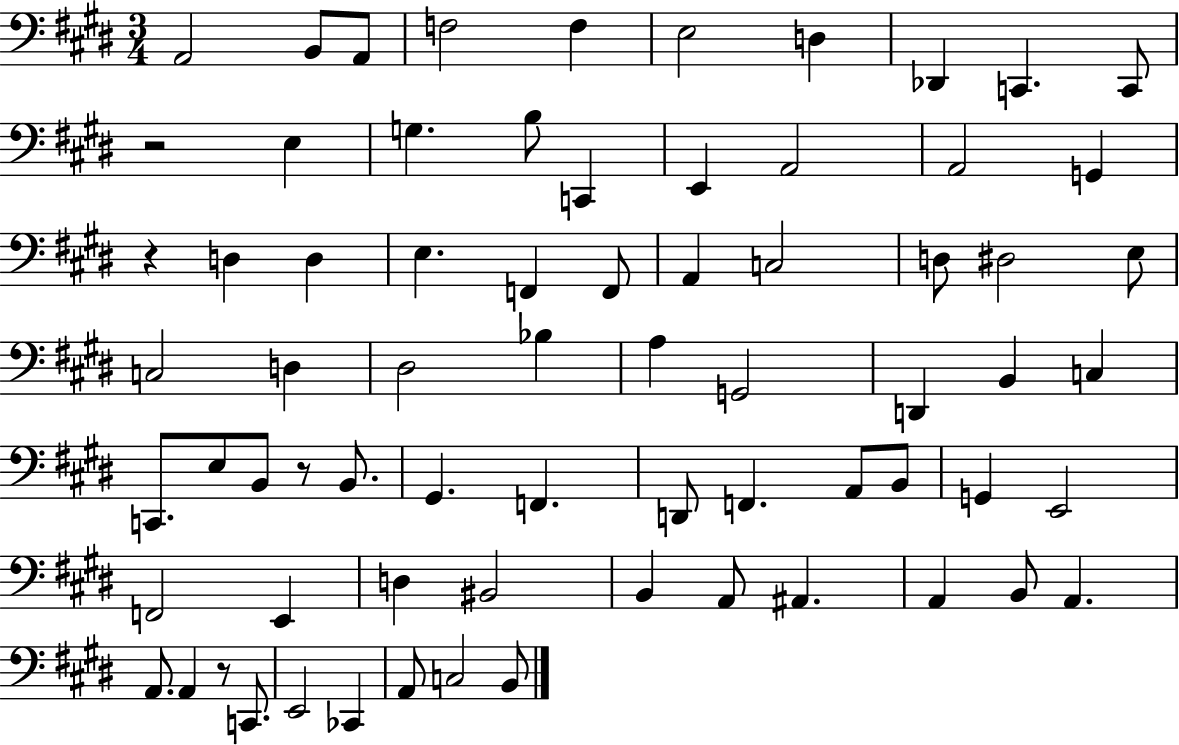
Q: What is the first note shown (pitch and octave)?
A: A2